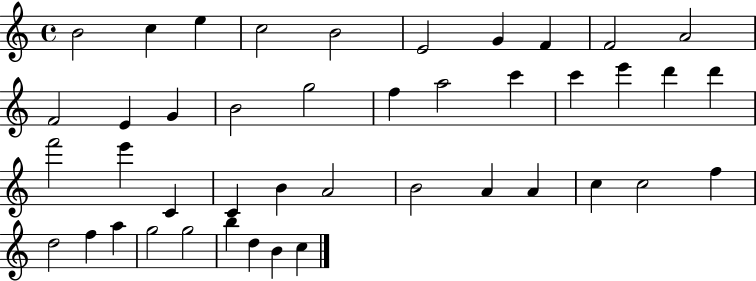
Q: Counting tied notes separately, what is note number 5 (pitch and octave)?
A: B4